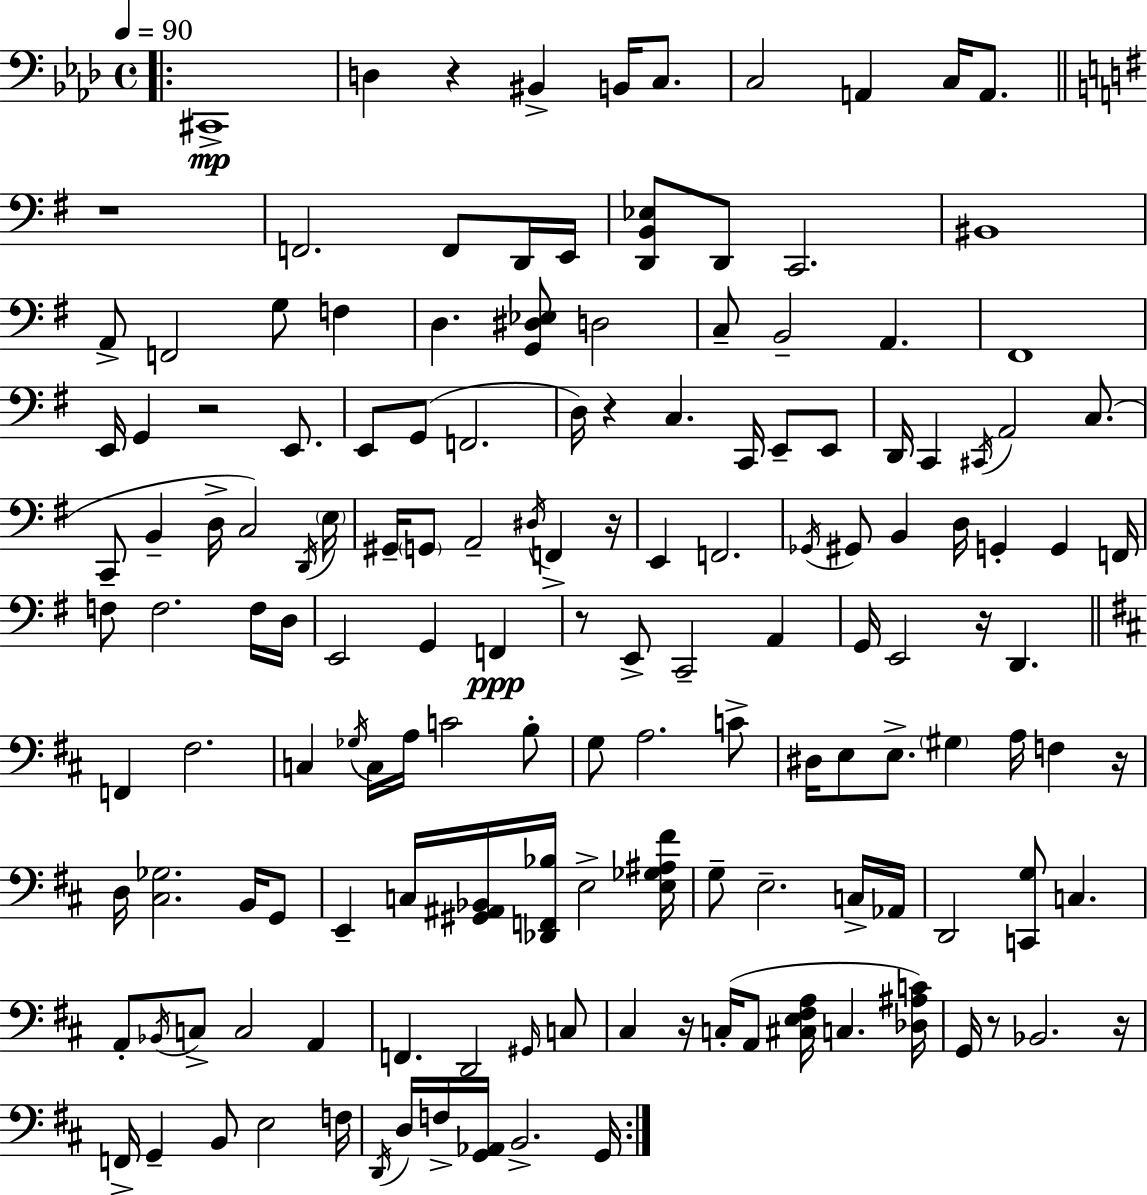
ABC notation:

X:1
T:
M:C
L:1/8
Q:1/4=90
K:Ab clef=bass
|: !mp!!accent!^C,,8 | =D,2 z2 !accent!^B,,2 =B,,/2 C,3/2 | C,4 =A,,2 C,/2 =A,,3/2 ||
K:G clef=bass
z8 | =F,,6 =F,, D,,/2 E,,/2 | [D,,B,,_E,] D,, C,,6 | ^B,,8 |
!accent!A,, =F,,4 G, =F,2 | D,3 [G,,^D,_E,] =D,4 | !tenuto!C, !tenuto!B,,4 A,,3 | F,,8 |
E,,/2 G,,2 z4 E,,3/2 | E,, (G,, =F,,6 | D,/2) z2 C,3 C,,/2 !tenuto!E,, E,, | D,,/2 C,,2 {/^C,,/2} A,,4 (=C,3/2 |
!tenuto!C,, !tenuto!B,,2 !accent!D,/2 C,4) {/D,,/2} E,/2 | !tenuto!^G,,/2 =G,, !tenuto!A,,4 {/^D,/2} !accent!=F,,2 z/2 | E,,2 =F,,6 | {/_G,,/2} ^G,, B,,2 D,/2 .=G,,2 =G,,2 =F,,/2 |
=F, =F,6 =F,/2 D,/2 | E,,4 G,,2 !ppp!=F,,2 | z !accent!E,, !tenuto!C,,4 A,,2 | G,,/2 E,,4 z/2 D,,3 ||
K:D clef=bass
=F,,2 ^F,6 | =C,2 {/_G,/2} =C,/2 A,/2 =C4 .B, | G, A,6 !accent!=C | ^D,/2 E, !accent!E,3/2 ^G,2 A,/2 =F,2 z/2 |
D,/2 [C,_G,]6 B,,/2 =G,, | !tenuto!E,,2 =C,/2 [^G,,^A,,_B,,]/2 [_D,,=F,,_B,]/2 !accent!E,4 [E,_G,^A,^F]/2 | !tenuto!G, !tenuto!E,6 !accent!=C,/2 _A,,/2 | D,,4 [=C,,G,] =C,3 |
.A,, {/_B,,/2} !accent!=C, =C,4 A,,2 | =F,,3 D,,4 {^G,,/2} =C, | C,2 z/2 (.=C,/2 A,, [^C,E,F,A,]/2 =C,3 [_D,^A,=C]/2) | G,,/2 z _B,,6 z/2 |
!accent!=F,,/2 !tenuto!G,,2 B,, E,4 =F,/2 | {/D,,/2} D,/2 !accent!=F,/2 [G,,_A,,]/2 !accent!B,,6 G,,/2 :|